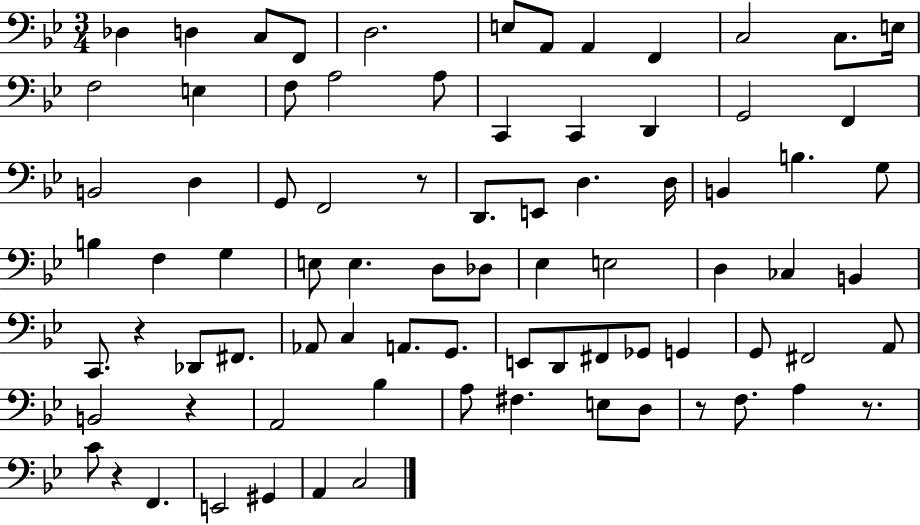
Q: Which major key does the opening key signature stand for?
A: Bb major